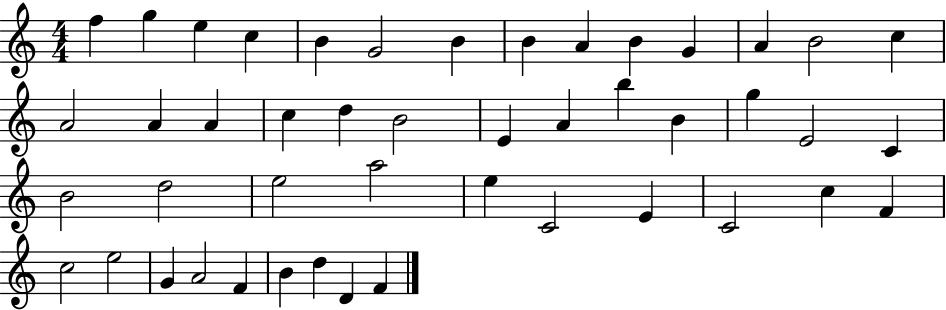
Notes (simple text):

F5/q G5/q E5/q C5/q B4/q G4/h B4/q B4/q A4/q B4/q G4/q A4/q B4/h C5/q A4/h A4/q A4/q C5/q D5/q B4/h E4/q A4/q B5/q B4/q G5/q E4/h C4/q B4/h D5/h E5/h A5/h E5/q C4/h E4/q C4/h C5/q F4/q C5/h E5/h G4/q A4/h F4/q B4/q D5/q D4/q F4/q